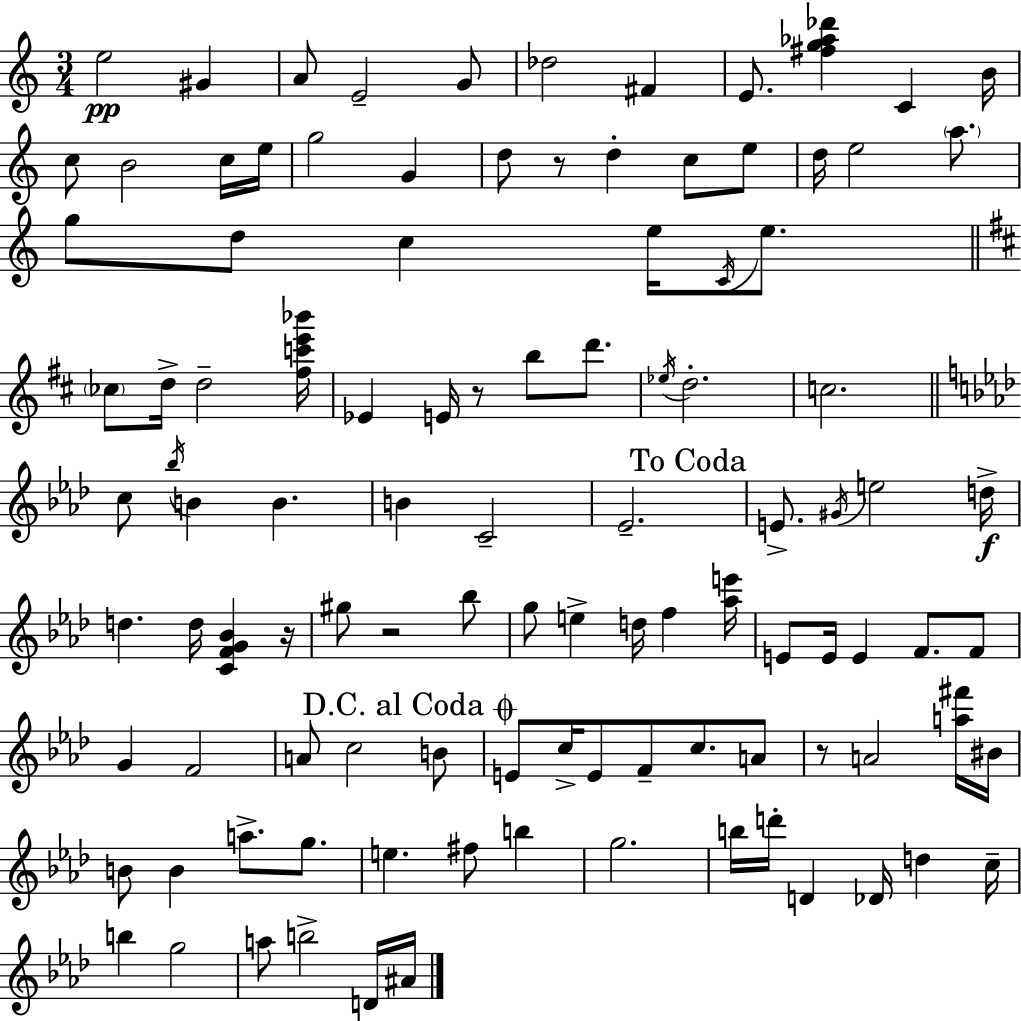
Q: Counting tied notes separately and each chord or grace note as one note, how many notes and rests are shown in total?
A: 106